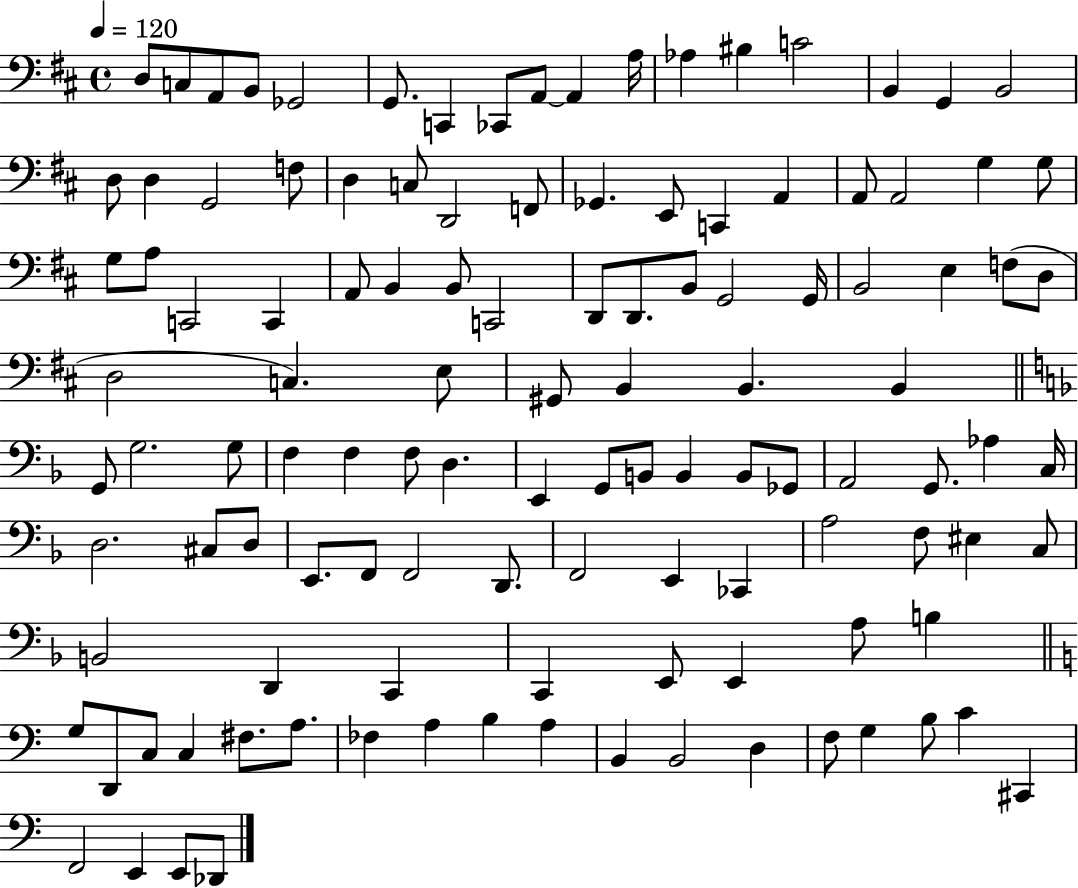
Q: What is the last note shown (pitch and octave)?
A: Db2